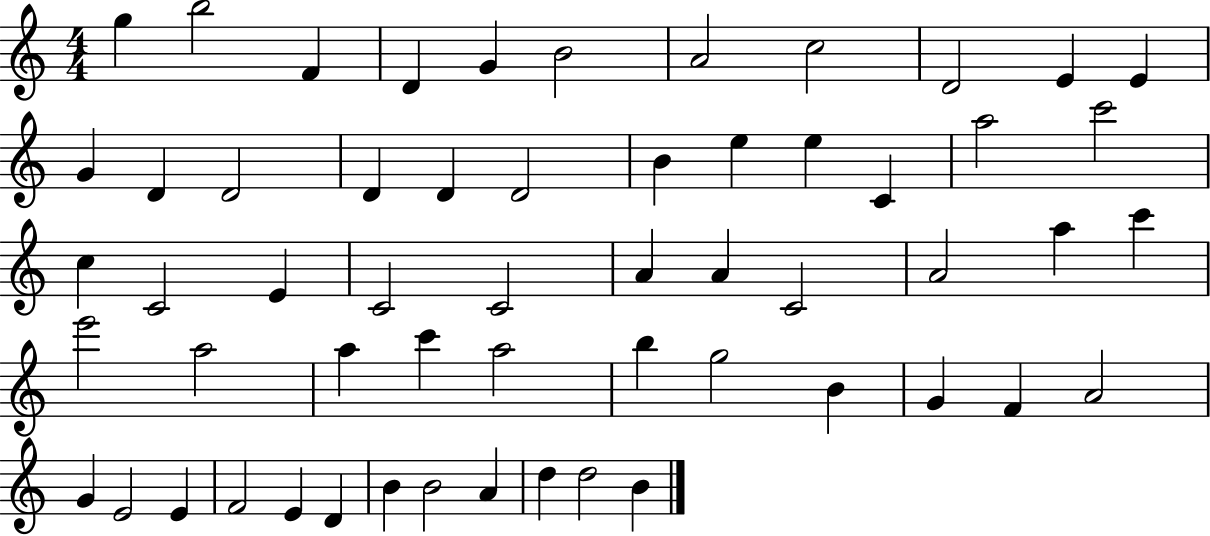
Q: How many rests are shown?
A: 0